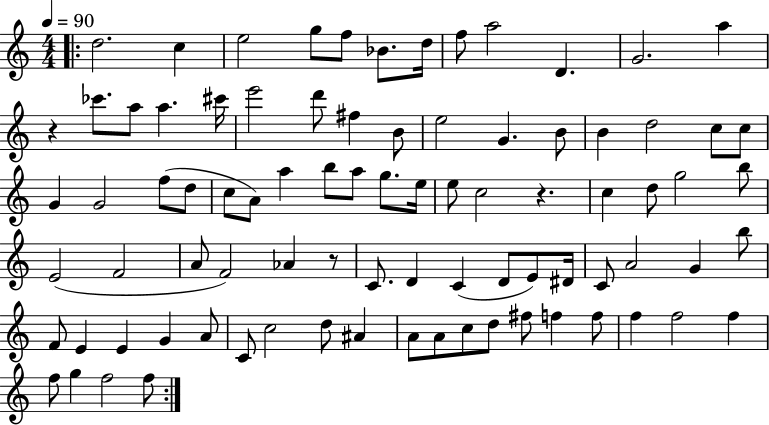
{
  \clef treble
  \numericTimeSignature
  \time 4/4
  \key c \major
  \tempo 4 = 90
  \repeat volta 2 { \bar ".|:" d''2. c''4 | e''2 g''8 f''8 bes'8. d''16 | f''8 a''2 d'4. | g'2. a''4 | \break r4 ces'''8. a''8 a''4. cis'''16 | e'''2 d'''8 fis''4 b'8 | e''2 g'4. b'8 | b'4 d''2 c''8 c''8 | \break g'4 g'2 f''8( d''8 | c''8 a'8) a''4 b''8 a''8 g''8. e''16 | e''8 c''2 r4. | c''4 d''8 g''2 b''8 | \break e'2( f'2 | a'8 f'2) aes'4 r8 | c'8. d'4 c'4( d'8 e'8) dis'16 | c'8 a'2 g'4 b''8 | \break f'8 e'4 e'4 g'4 a'8 | c'8 c''2 d''8 ais'4 | a'8 a'8 c''8 d''8 fis''8 f''4 f''8 | f''4 f''2 f''4 | \break f''8 g''4 f''2 f''8 | }
}